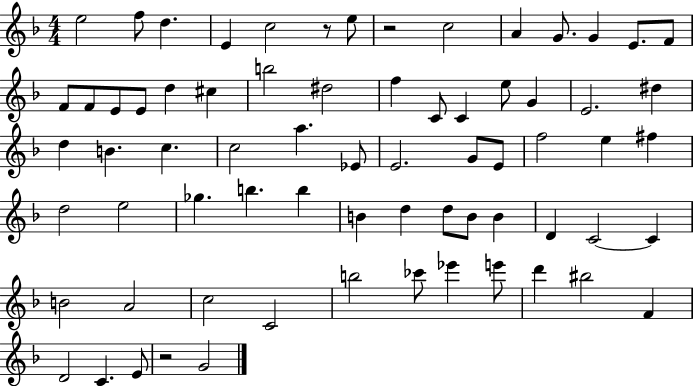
E5/h F5/e D5/q. E4/q C5/h R/e E5/e R/h C5/h A4/q G4/e. G4/q E4/e. F4/e F4/e F4/e E4/e E4/e D5/q C#5/q B5/h D#5/h F5/q C4/e C4/q E5/e G4/q E4/h. D#5/q D5/q B4/q. C5/q. C5/h A5/q. Eb4/e E4/h. G4/e E4/e F5/h E5/q F#5/q D5/h E5/h Gb5/q. B5/q. B5/q B4/q D5/q D5/e B4/e B4/q D4/q C4/h C4/q B4/h A4/h C5/h C4/h B5/h Cb6/e Eb6/q E6/e D6/q B#5/h F4/q D4/h C4/q. E4/e R/h G4/h